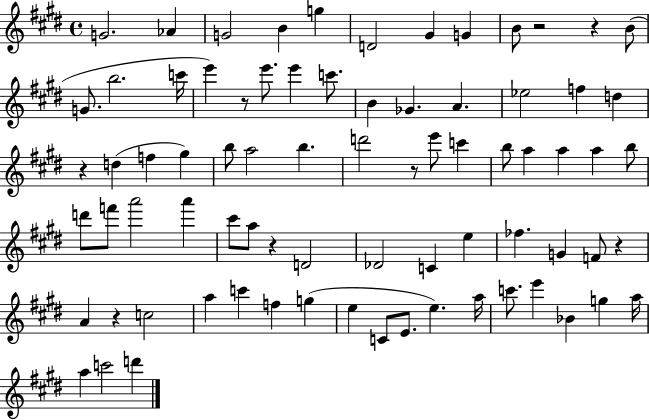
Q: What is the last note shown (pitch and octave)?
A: D6